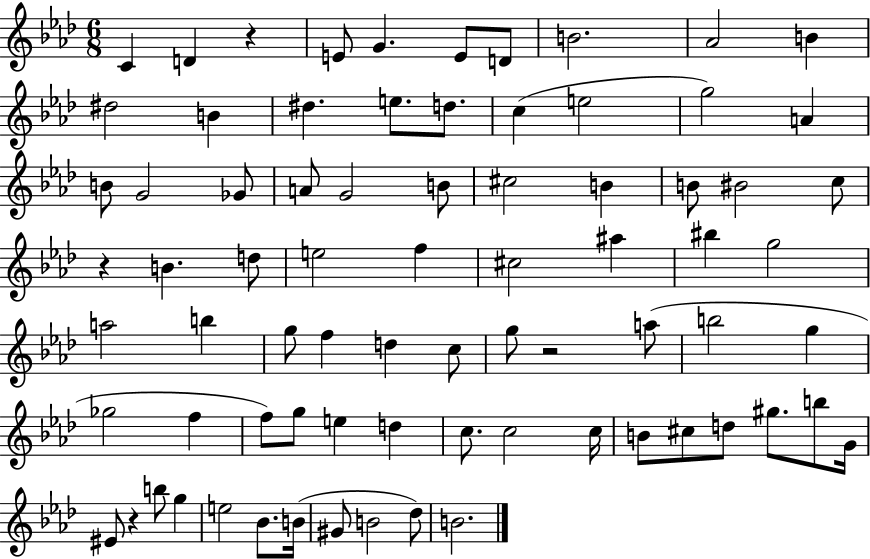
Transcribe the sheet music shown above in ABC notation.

X:1
T:
M:6/8
L:1/8
K:Ab
C2 =D2 z2 | =E G3 =E =D | =B6 | A4 =B2 |
^d4 =B2 | ^d3 =e3/2 =d3/2 | (c2 =e4 | g4) =A2 |
=B G4 _G | =A G4 =B | ^c4 =B2 | =B ^B4 c |
z2 =B3 =d | =e4 f2 | ^c4 ^a2 | ^b2 g4 |
=a4 =b2 | g f2 =d2 c | g z4 (=a | =b4 g2 |
_g4 f2 | f) g =e2 =d2 | c3/2 c4 c/2 | =B ^c =d ^g3/2 =b =G/2 |
^E z2 =b g2 | =e4 B3/2 (=B/2 | ^G =B4 d) | =B6 |]